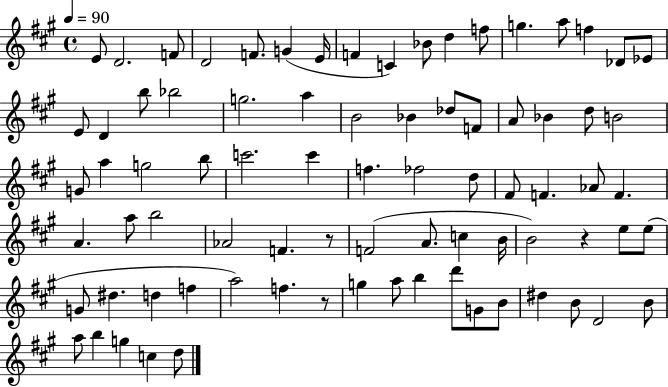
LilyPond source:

{
  \clef treble
  \time 4/4
  \defaultTimeSignature
  \key a \major
  \tempo 4 = 90
  e'8 d'2. f'8 | d'2 f'8. g'4( e'16 | f'4 c'4) bes'8 d''4 f''8 | g''4. a''8 f''4 des'8 ees'8 | \break e'8 d'4 b''8 bes''2 | g''2. a''4 | b'2 bes'4 des''8 f'8 | a'8 bes'4 d''8 b'2 | \break g'8 a''4 g''2 b''8 | c'''2. c'''4 | f''4. fes''2 d''8 | fis'8 f'4. aes'8 f'4. | \break a'4. a''8 b''2 | aes'2 f'4. r8 | f'2( a'8. c''4 b'16 | b'2) r4 e''8 e''8( | \break g'8 dis''4. d''4 f''4 | a''2) f''4. r8 | g''4 a''8 b''4 d'''8 g'8 b'8 | dis''4 b'8 d'2 b'8 | \break a''8 b''4 g''4 c''4 d''8 | \bar "|."
}